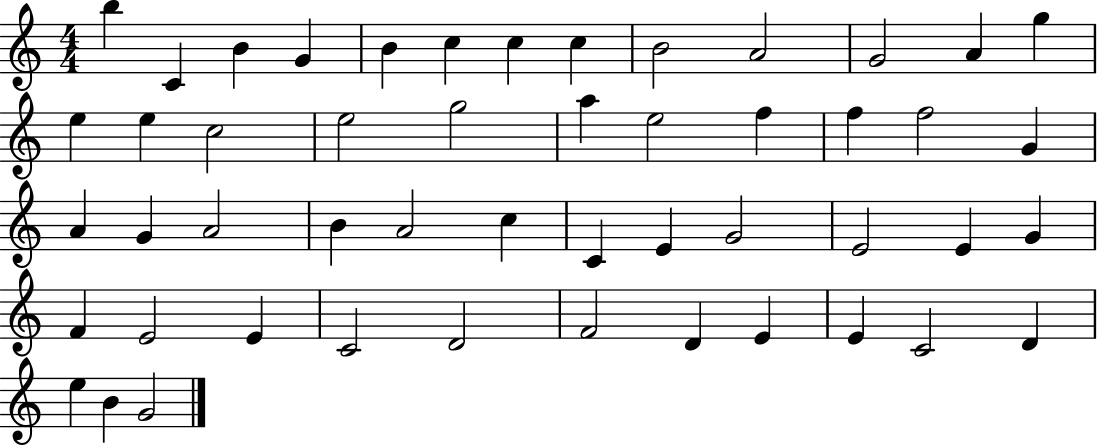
{
  \clef treble
  \numericTimeSignature
  \time 4/4
  \key c \major
  b''4 c'4 b'4 g'4 | b'4 c''4 c''4 c''4 | b'2 a'2 | g'2 a'4 g''4 | \break e''4 e''4 c''2 | e''2 g''2 | a''4 e''2 f''4 | f''4 f''2 g'4 | \break a'4 g'4 a'2 | b'4 a'2 c''4 | c'4 e'4 g'2 | e'2 e'4 g'4 | \break f'4 e'2 e'4 | c'2 d'2 | f'2 d'4 e'4 | e'4 c'2 d'4 | \break e''4 b'4 g'2 | \bar "|."
}